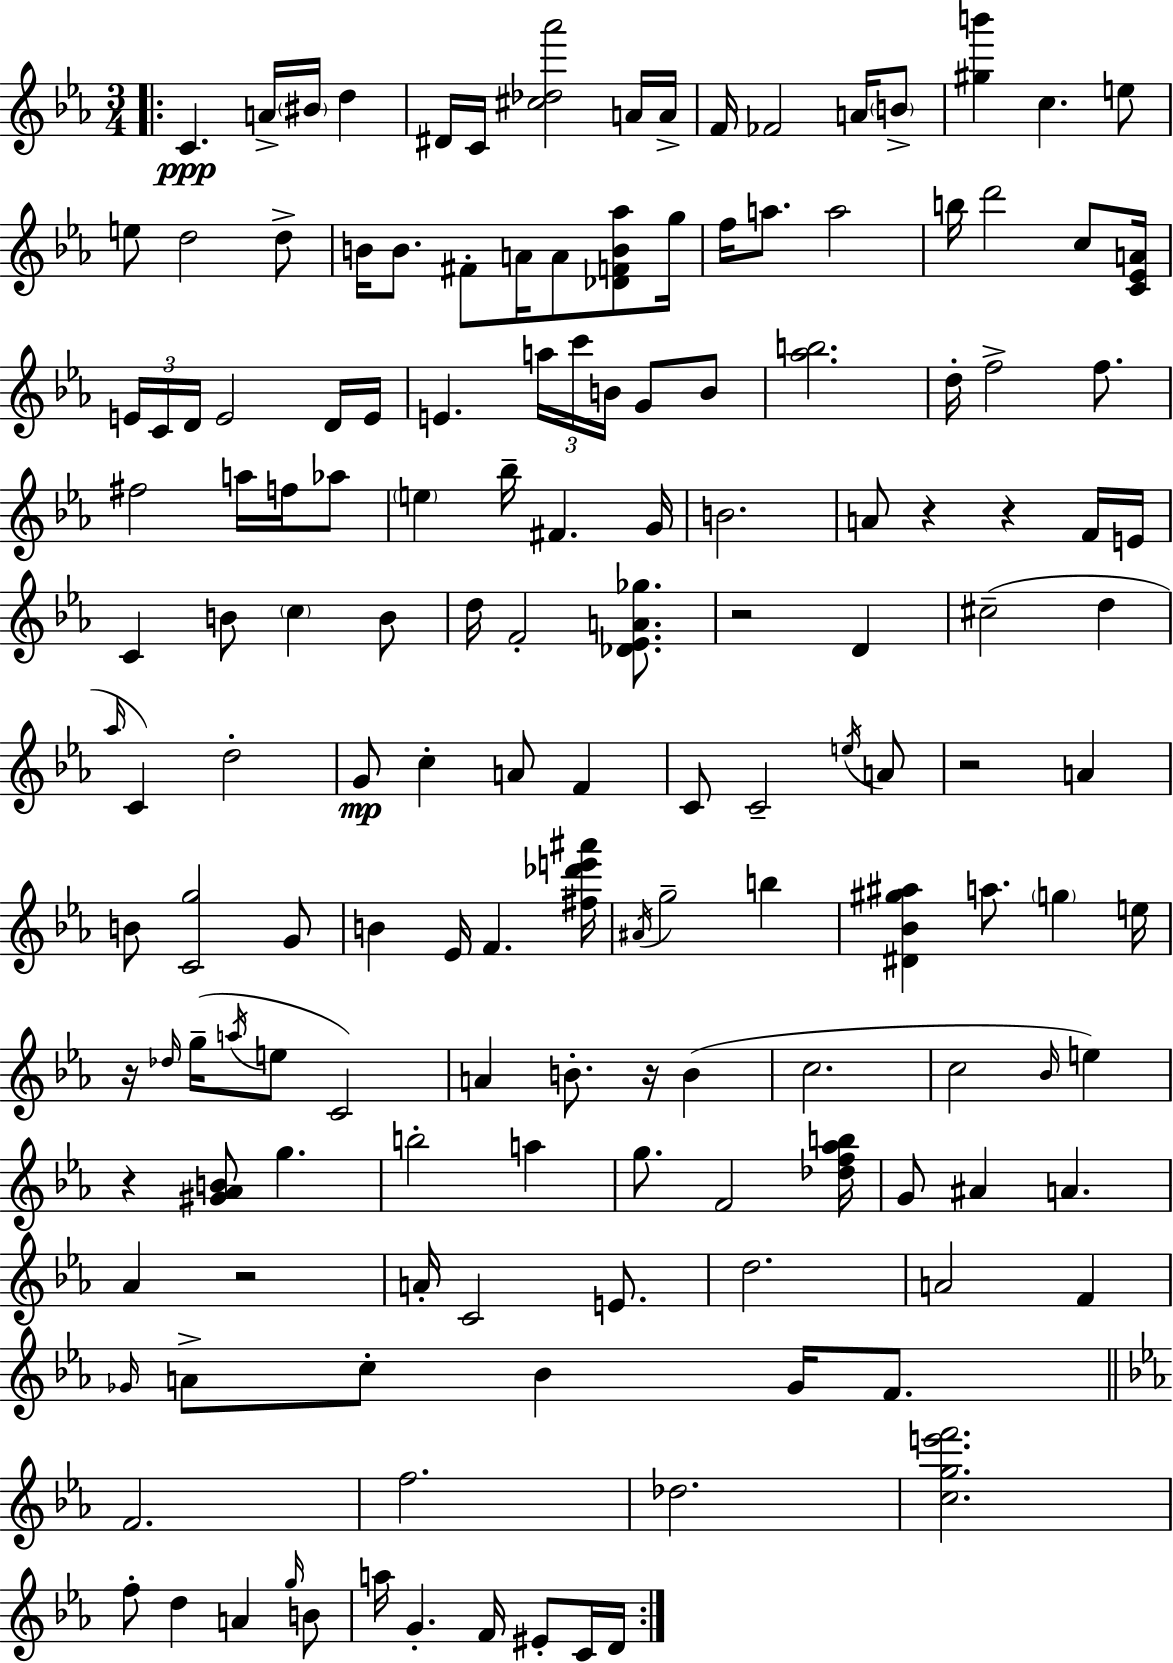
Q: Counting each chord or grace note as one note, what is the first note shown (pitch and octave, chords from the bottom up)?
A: C4